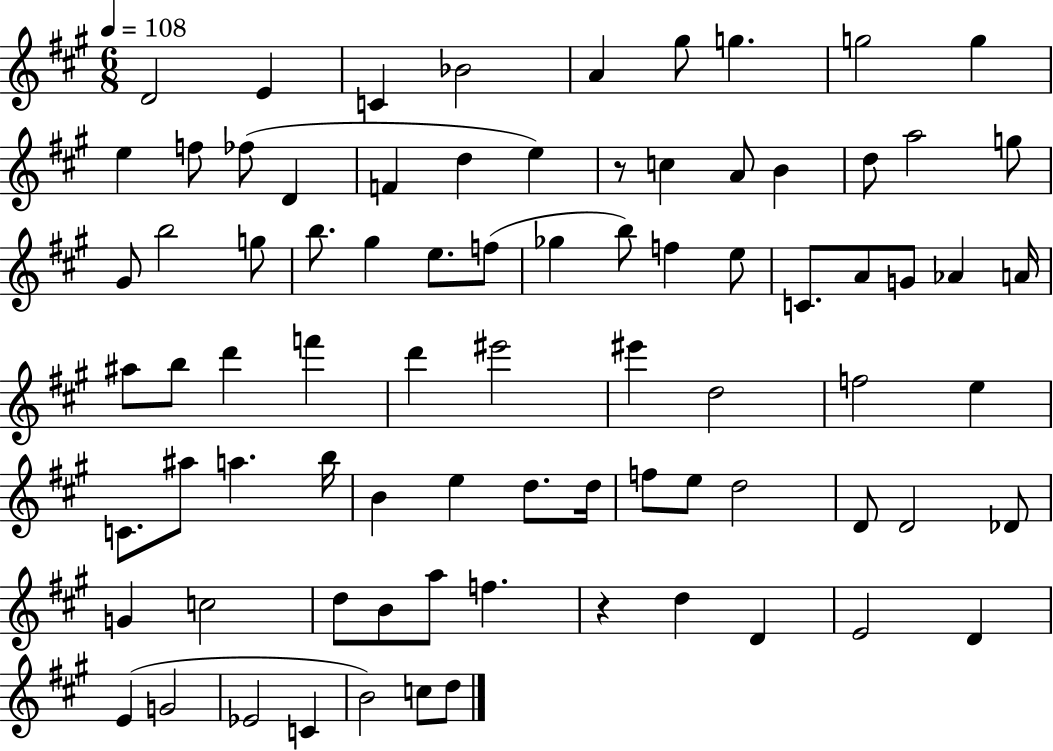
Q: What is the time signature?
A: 6/8